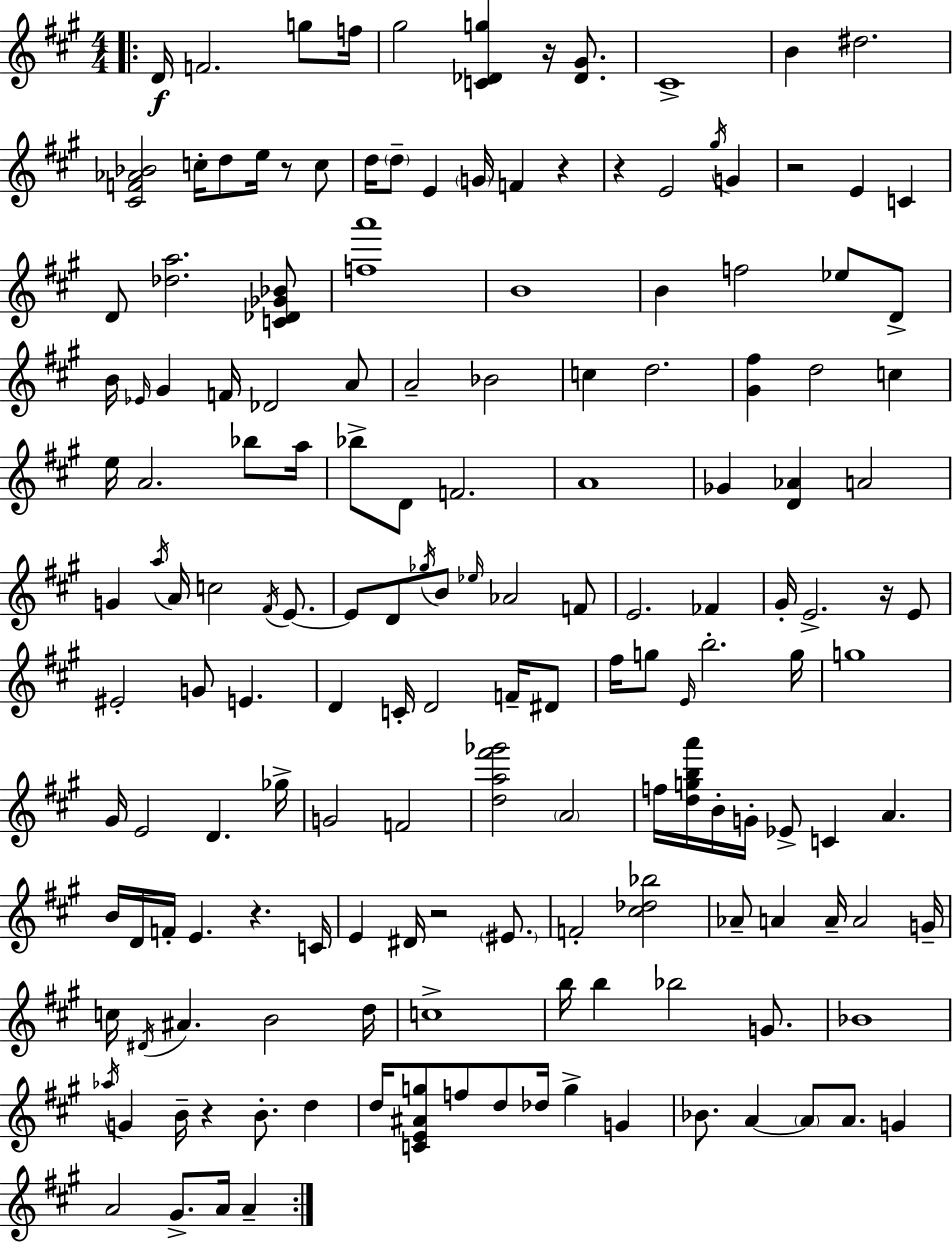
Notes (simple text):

D4/s F4/h. G5/e F5/s G#5/h [C4,Db4,G5]/q R/s [Db4,G#4]/e. C#4/w B4/q D#5/h. [C#4,F4,Ab4,Bb4]/h C5/s D5/e E5/s R/e C5/e D5/s D5/e E4/q G4/s F4/q R/q R/q E4/h {G#5/s} G4/q R/h E4/q C4/q D4/e [Db5,A5]/h. [C4,Db4,Gb4,Bb4]/e [F5,A6]/w B4/w B4/q F5/h Eb5/e D4/e B4/s {Eb4/s} G#4/q F4/s Db4/h A4/e A4/h Bb4/h C5/q D5/h. [G#4,F#5]/q D5/h C5/q E5/s A4/h. Bb5/e A5/s Bb5/e D4/e F4/h. A4/w Gb4/q [D4,Ab4]/q A4/h G4/q {A5/s} A4/s C5/h {F#4/s} E4/e. E4/e D4/e {Gb5/s} B4/e {Eb5/s} Ab4/h F4/e E4/h. Fb4/q G#4/s E4/h. R/s E4/e E#4/h G4/e E4/q. D4/q C4/s D4/h F4/s D#4/e F#5/s G5/e {E4/s} B5/h. G5/s G5/w G#4/s E4/h D4/q. Gb5/s G4/h F4/h [D5,A5,F#6,Gb6]/h A4/h F5/s [D5,G5,B5,A6]/s B4/s G4/s Eb4/e C4/q A4/q. B4/s D4/s F4/s E4/q. R/q. C4/s E4/q D#4/s R/h E#4/e. F4/h [C#5,Db5,Bb5]/h Ab4/e A4/q A4/s A4/h G4/s C5/s {D#4/s} A#4/q. B4/h D5/s C5/w B5/s B5/q Bb5/h G4/e. Bb4/w {Ab5/s} G4/q B4/s R/q B4/e. D5/q D5/s [C4,E4,A#4,G5]/e F5/e D5/e Db5/s G5/q G4/q Bb4/e. A4/q A4/e A4/e. G4/q A4/h G#4/e. A4/s A4/q